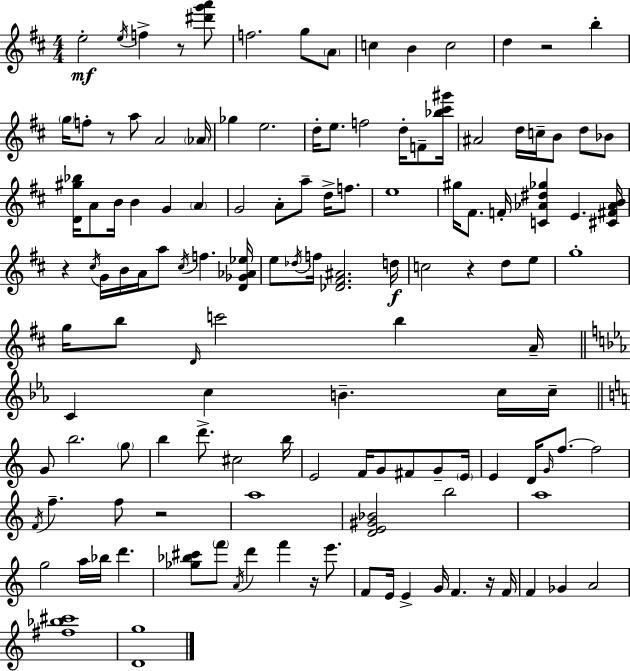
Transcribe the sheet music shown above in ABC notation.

X:1
T:
M:4/4
L:1/8
K:D
!mf!.e4 {/e/2} !accent!=f2 z [^d'g'a'] | =f6 g A | =c2 B2 =c4 | d2 z4 .b2 |
g/2 .=f z a A4 _A/2 | _g2 e6 | .d/2 e3/2 =f4 .d/2 !tenuto!=F [_bc'^g']/2 | ^A4 d/2 !tenuto!=c/2 B d _B |
[D^g_b]/2 A =B/2 =B2 =G2 A2 | G4 .A !tenuto!a !accent!d/2 =f3/2 | e8 | ^g/2 F3/2 .=F/2 [=C_A^d_g]2 E3 [^C^F_AB]/2 |
z2 {/c/2} G/2 B/2 A/2 a {/c/2} =f3 [D_G_A_e]/2 | e {/_d/2} =f/2 [_D^F^A]6 !f!=d/2 | =c4 z2 d e | .g8 |
g/2 b {D/2} =c'4 b2 !tenuto!A/2 ||
K:Cm
C2 c2 !tenuto!=B3 c/2 !tenuto!c/2 ||
K:C
G b6 g | b2 !accent!d'3/2 ^c4 b/2 | E4 F/2 G ^F !tenuto!G E/2 | E2 D/2 {G/2} f3/2- f4 |
{/F/2} !tenuto!f3 f z4 | a8 | [DE^G_B]4 =b4 | a8 |
g4 a/2 _b/2 d'3 | [_g_b^c'] f' {/A/2} d'2 f'2 z/2 e'3/2 | F E/2 !accent!E2 G/2 F3 z/2 F/2 | F2 _G2 A4 |
[^f_b^c']8 | [Dg]8 |]